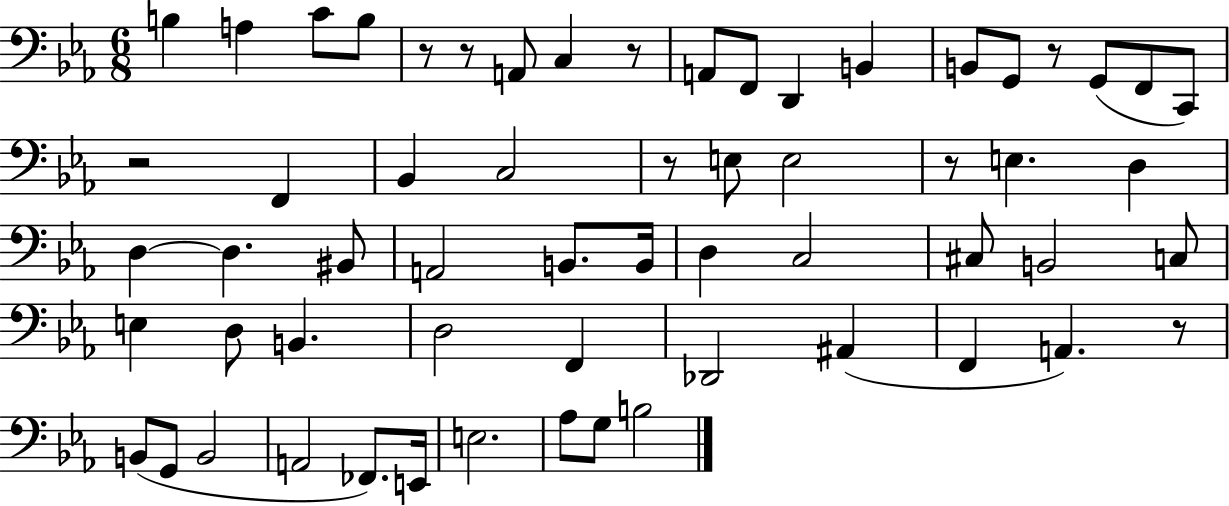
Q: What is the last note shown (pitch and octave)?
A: B3